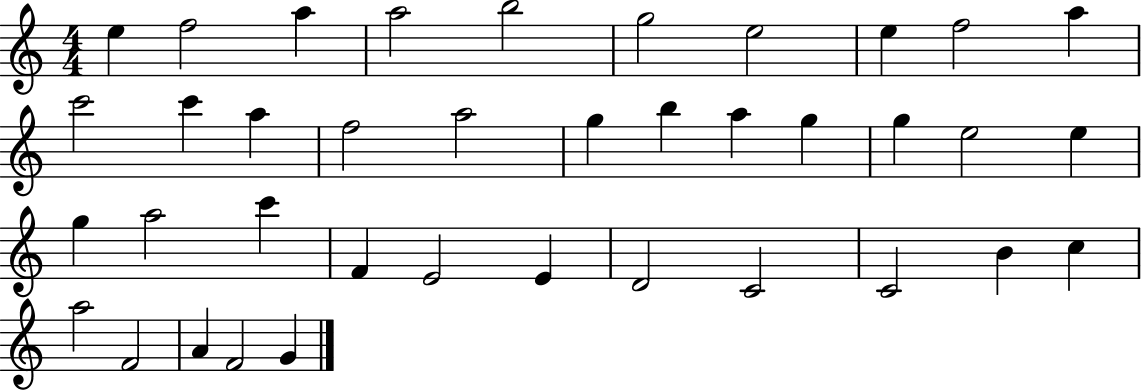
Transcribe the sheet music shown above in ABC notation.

X:1
T:
M:4/4
L:1/8
K:C
e2 f4 a2 | a4 b4 | g4 e4 | e2 f4 a2 |
c'4 c'2 a2 | f4 a4 | g2 b2 a2 g2 | g2 e4 e2 |
g2 a4 c'2 | F2 E4 E2 | D4 C4 | C4 B2 c2 |
a4 F4 | A2 F4 G2 |]